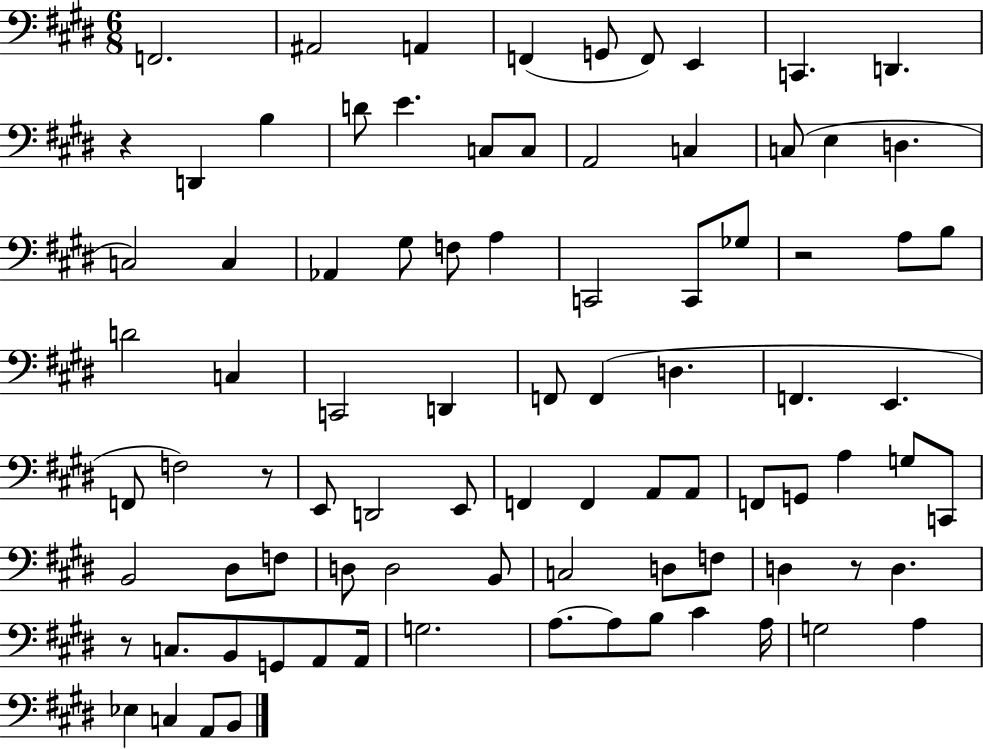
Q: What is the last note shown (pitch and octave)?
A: B2